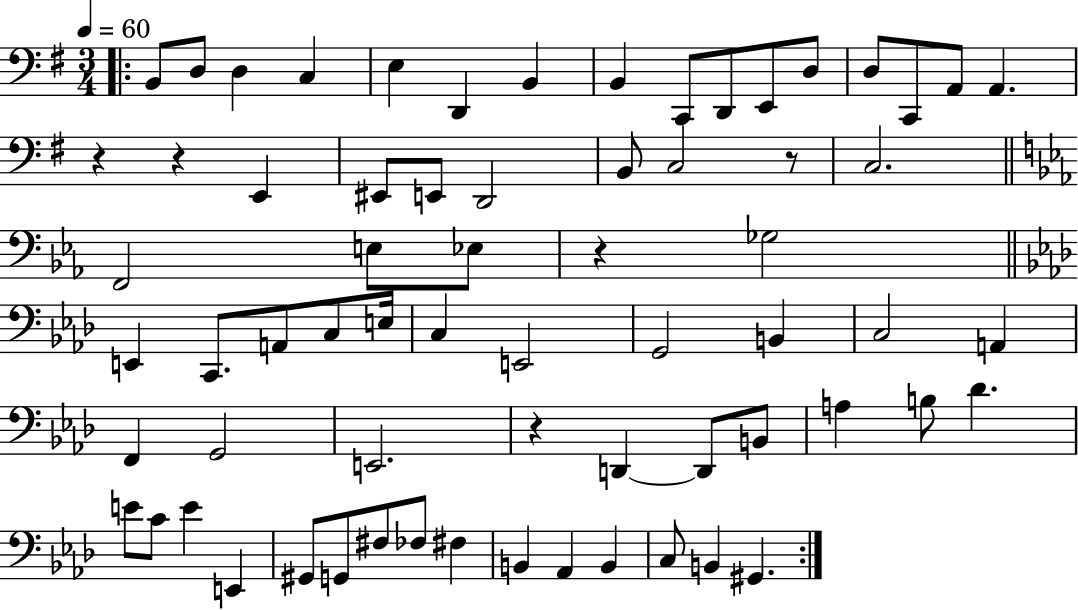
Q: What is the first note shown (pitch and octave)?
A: B2